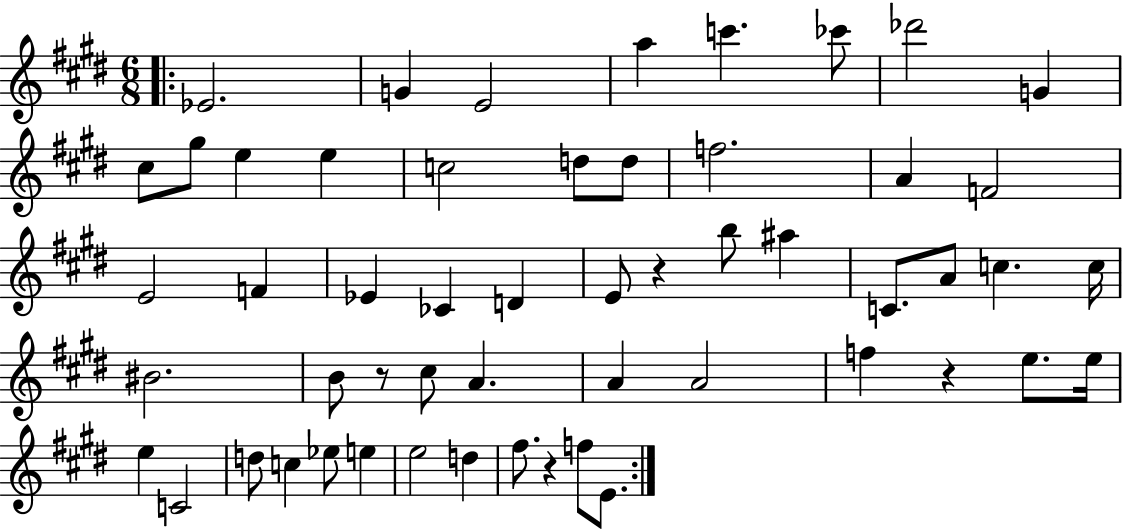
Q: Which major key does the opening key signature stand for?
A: E major